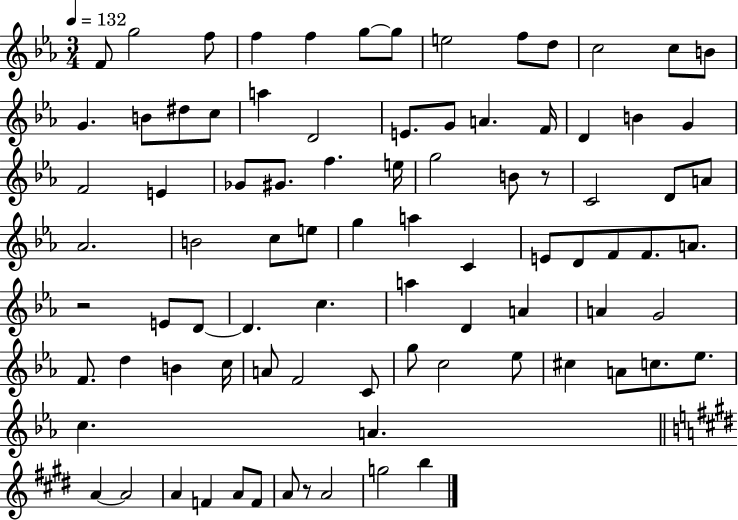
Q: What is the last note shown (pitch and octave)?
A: B5